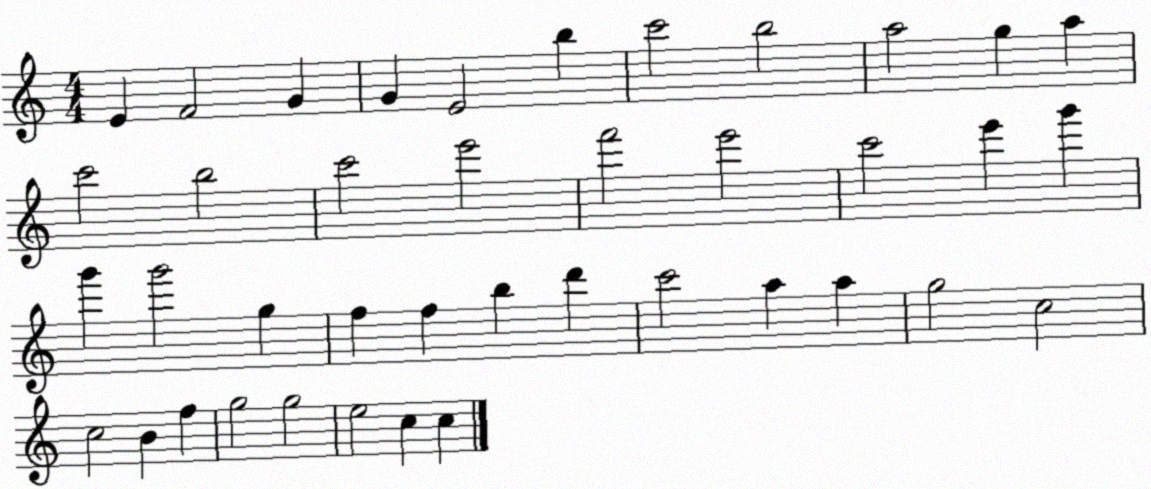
X:1
T:
M:4/4
L:1/8
K:C
E2 F4 G2 | G2 E4 b2 | c'4 b4 | a4 g2 a2 |
c'4 b4 | c'4 e'4 | f'4 e'4 | c'4 e'2 g'2 |
g'2 g'4 g2 | f2 f2 b2 d'2 | c'4 a2 a2 | g4 c4 |
c4 B2 f2 | g4 g4 | e4 c2 c2 |]